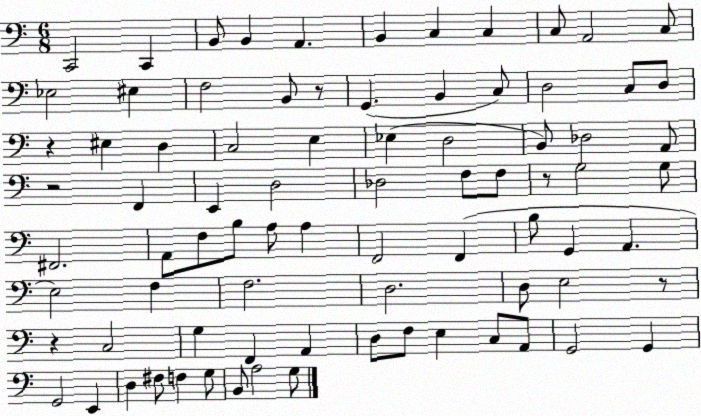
X:1
T:
M:6/8
L:1/8
K:C clef=bass
C,,4 C,,2 | B,, B,,2 A,,3 | B,,2 C,2 C,2 | C, A,,4 C, |
_E,4 ^E,2 | F,4 B,, z | (G,,3 B,,2 C,) | D,4 C, D, |
z2 ^E,2 D,2 | C,4 E,2 | (_E,2 D,4 | B,,) _D,4 A,, |
z4 F,,2 | E,,2 D,4 | _D,4 F, F, | z G,4 G, |
^F,,6 | A,, F, B, A, A,2 | F,,4 (F,,2 | B, G,,2 A,,3 |
E,4) F,2 | F,6 | D,6 | D, E,4 z |
z2 C,4 | G,2 F,,2 A,,2 | D, F, E,2 C, A,, | G,,4 G,,2 |
G,,4 E,,2 | D,2 ^F, =F,2 G, | B,, A,4 G, |]